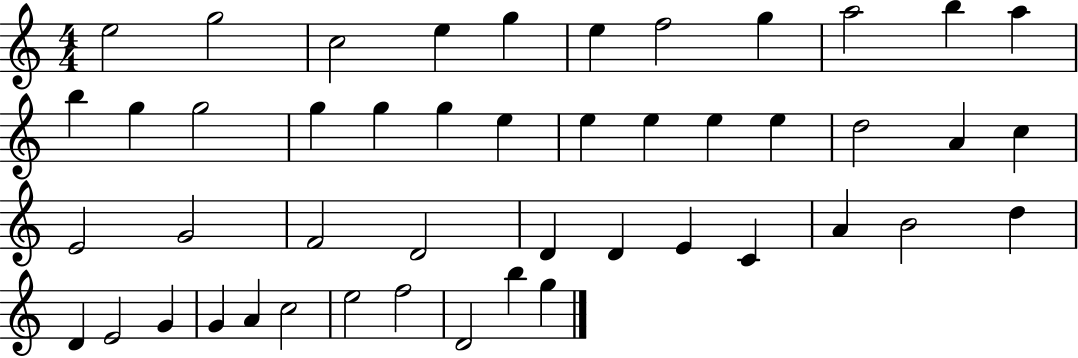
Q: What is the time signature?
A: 4/4